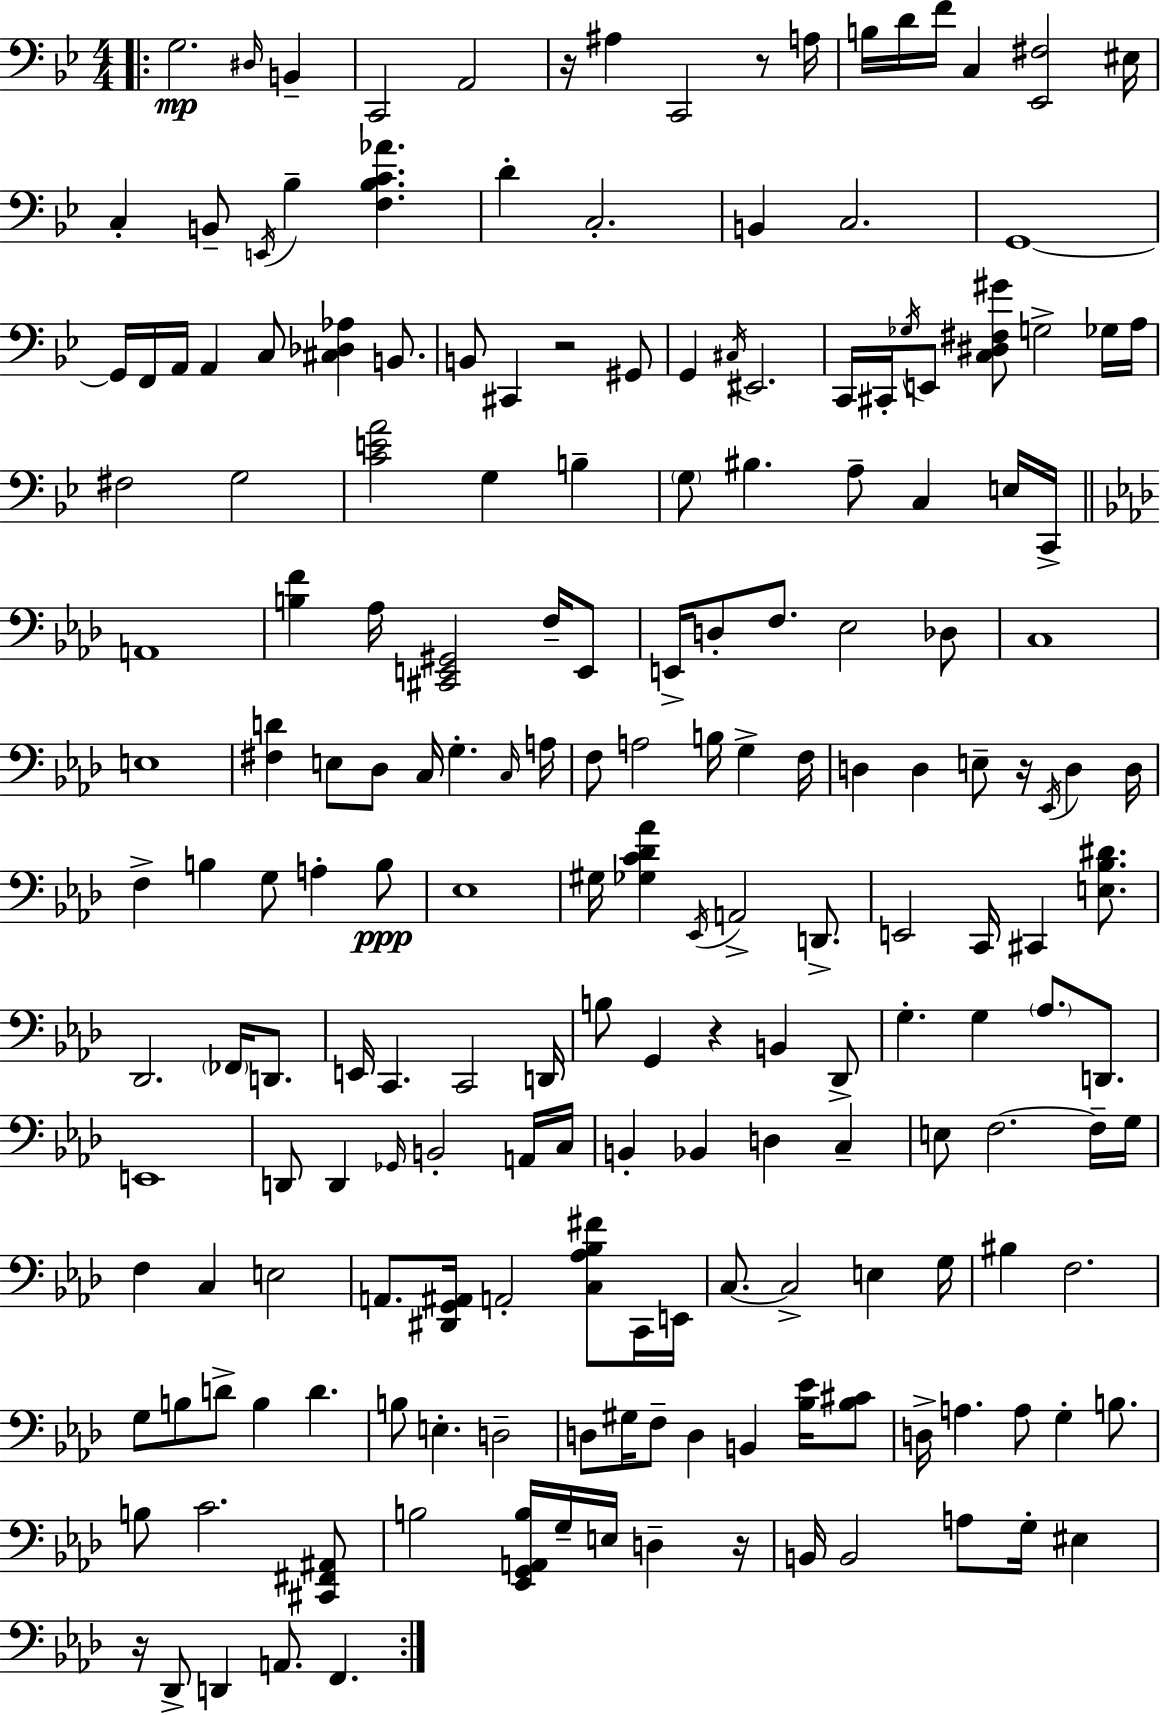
X:1
T:
M:4/4
L:1/8
K:Bb clef=bass
|: !mp!G,6 {^D,/2} !tenuto!=B,,2 | C,,4 A,,4 | z/2 ^A,2 C,,4 z =A,/2 | =B,/2 D/2 F/2 C,2 [E,,^F,]4 ^E,/2 |
.C,2 !tenuto!=B,, {/=E,,/2} !tenuto!_B,2 [F,_B,C_A]3 | .D2 .C,6 | =B,,2 C,6 | G,,8- |
G,,/2 F,,/2 A,,/2 A,,2 C, [^C,_D,_A,]2 =B,,3/2 | =B,, ^C,,2 z4 ^G,, | G,,2 {/^C,/2} ^E,,6 | C,,/2 .^C,,/2 {/_G,/2} =E,, [=C,^D,^F,^G] !accent!=G,4 _G,/2 A,/2 |
^F,4 G,4 | [C=EA]4 G,2 !tenuto!=B,2 | G, ^B,3 !tenuto!A, C,2 =E,/2 !accent!C,,/2 ||
K:Ab clef=bass
=A,,8 | [=B,F]2 A,/2 [^C,,=E,,^G,,]4 !tenuto!F,/2 =E,, | !accent!=E,,/2 .=D, F,3/2 _E,4 _D, | C,8 |
=E,8 | [^F,=D]2 =E, _D, C,/2 .G,3 {C,/2} =A,/2 | F, =A,4 =B,/2 !accent!G,2 F,/2 | =D,2 =D,2 !tenuto!=E, z/2 {/_E,,/2} =D,2 =D,/2 |
!accent!F,2 =B,2 G, .=A,2 !ppp!=B, | E,8 | ^G,/2 [_G,CDA]2 {/E,,/2} !accent!=A,,4 !accent!=D,,3/2 | =E,,4 C,,/2 ^C,,2 [=E,B,^D]3/2 |
D,,6 _F,,/2 =D,,3/2 | =E,,/2 C,,3 C,,4 =D,,/2 | =B, G,,2 z2 =B,,2 !accent!D,, | .G,3 G,2 A,3/2 =D,,3/2 |
=E,,8 | =D,, =D,,2 {_G,,/2} .=B,,4 =A,,/2 C,/2 | .=B,,2 _B,,2 =D,2 !tenuto!C,2 | =E, F,6- !tenuto!F,/2 G,/2 |
F,2 C,2 =E,4 | =A,,3/2 [^D,,G,,^A,,]/2 .=A,,4 [C,_A,B,^F] C,,/2 =E,,/2 | C,3/2- !accent!C,4 =E,2 G,/2 | ^B,2 F,6 |
G, =B, !accent!=D =B,2 =D3 | =B, .=E,3 !tenuto!=D,4 | =D, ^G,/2 !tenuto!F, =D,2 =B,,2 [_B,E]/2 [_B,^C] | !accent!=D,/2 =A,3 =A, .G,2 =B,3/2 |
=B, C6 [^C,,^F,,^A,,] | =B,4 [E,,G,,=A,,=B,]/2 !tenuto!G,/2 =E,/2 !tenuto!=D,2 z/2 | =B,,/2 =B,,4 =A, .G,/2 ^E,2 | z/2 !accent!D,, =D,,2 =A,,3/2 F,,3 :|